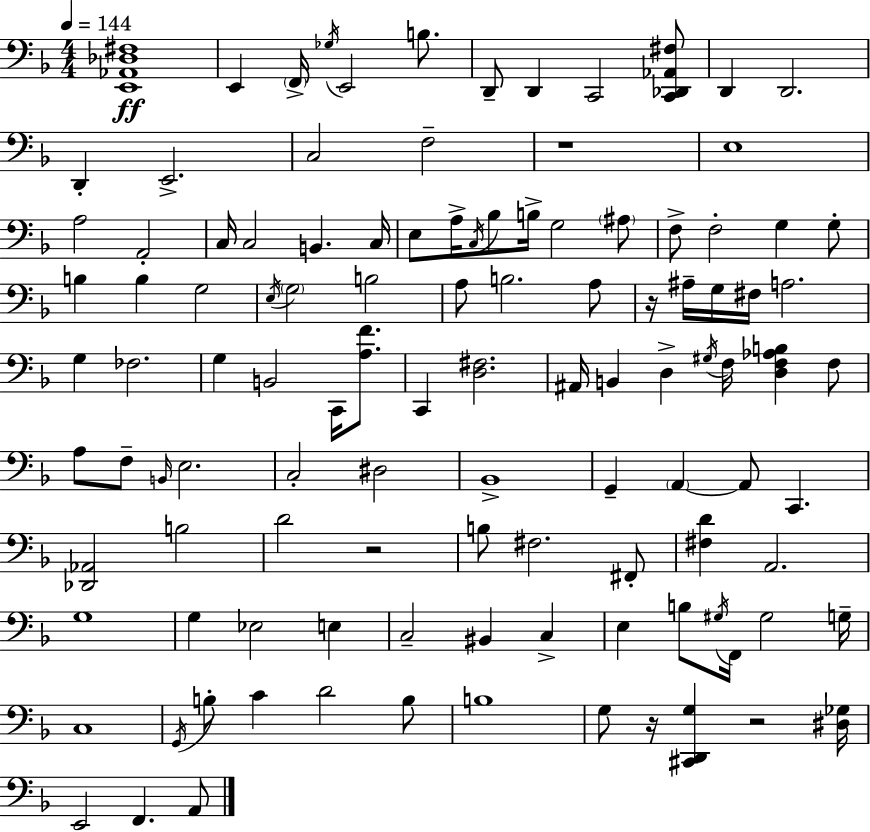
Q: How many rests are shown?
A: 5